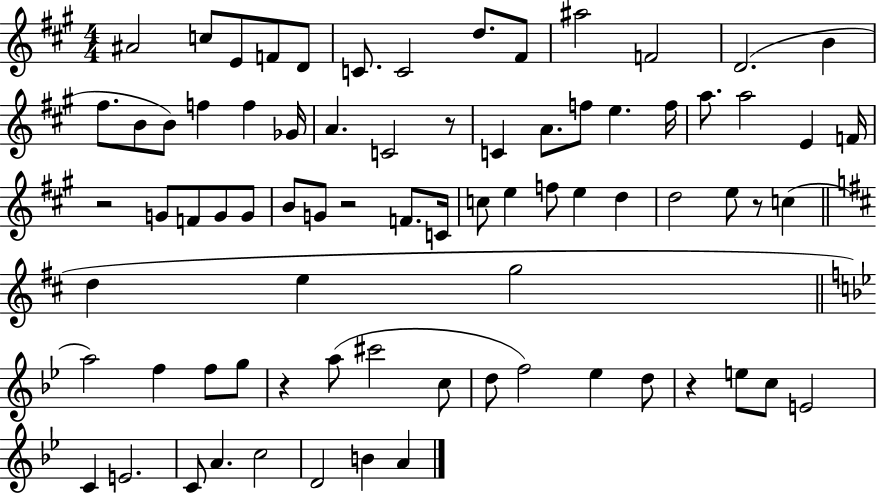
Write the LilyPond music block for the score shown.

{
  \clef treble
  \numericTimeSignature
  \time 4/4
  \key a \major
  ais'2 c''8 e'8 f'8 d'8 | c'8. c'2 d''8. fis'8 | ais''2 f'2 | d'2.( b'4 | \break fis''8. b'8 b'8) f''4 f''4 ges'16 | a'4. c'2 r8 | c'4 a'8. f''8 e''4. f''16 | a''8. a''2 e'4 f'16 | \break r2 g'8 f'8 g'8 g'8 | b'8 g'8 r2 f'8. c'16 | c''8 e''4 f''8 e''4 d''4 | d''2 e''8 r8 c''4( | \break \bar "||" \break \key d \major d''4 e''4 g''2 | \bar "||" \break \key g \minor a''2) f''4 f''8 g''8 | r4 a''8( cis'''2 c''8 | d''8 f''2) ees''4 d''8 | r4 e''8 c''8 e'2 | \break c'4 e'2. | c'8 a'4. c''2 | d'2 b'4 a'4 | \bar "|."
}